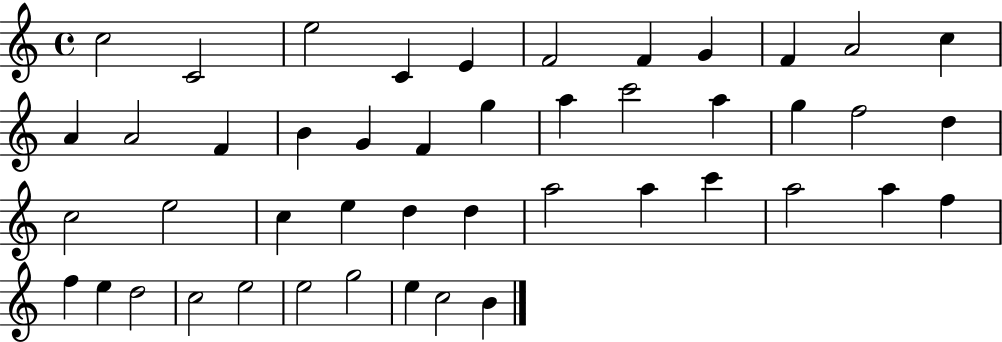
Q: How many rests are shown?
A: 0